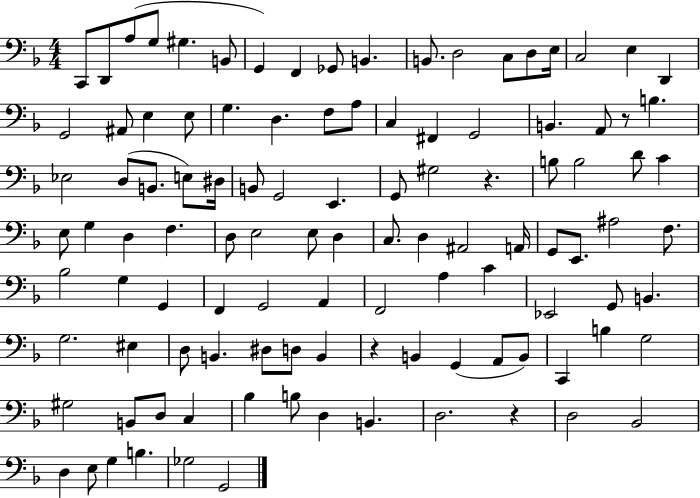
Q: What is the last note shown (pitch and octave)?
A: G2